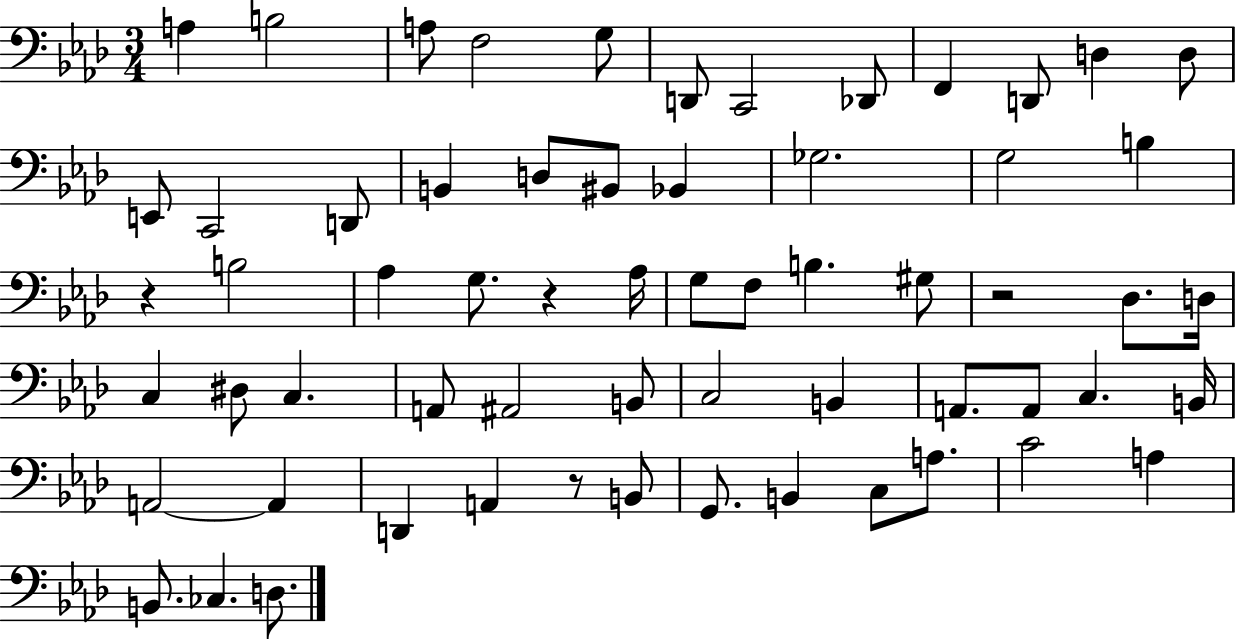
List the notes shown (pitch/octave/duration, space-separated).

A3/q B3/h A3/e F3/h G3/e D2/e C2/h Db2/e F2/q D2/e D3/q D3/e E2/e C2/h D2/e B2/q D3/e B#2/e Bb2/q Gb3/h. G3/h B3/q R/q B3/h Ab3/q G3/e. R/q Ab3/s G3/e F3/e B3/q. G#3/e R/h Db3/e. D3/s C3/q D#3/e C3/q. A2/e A#2/h B2/e C3/h B2/q A2/e. A2/e C3/q. B2/s A2/h A2/q D2/q A2/q R/e B2/e G2/e. B2/q C3/e A3/e. C4/h A3/q B2/e. Cb3/q. D3/e.